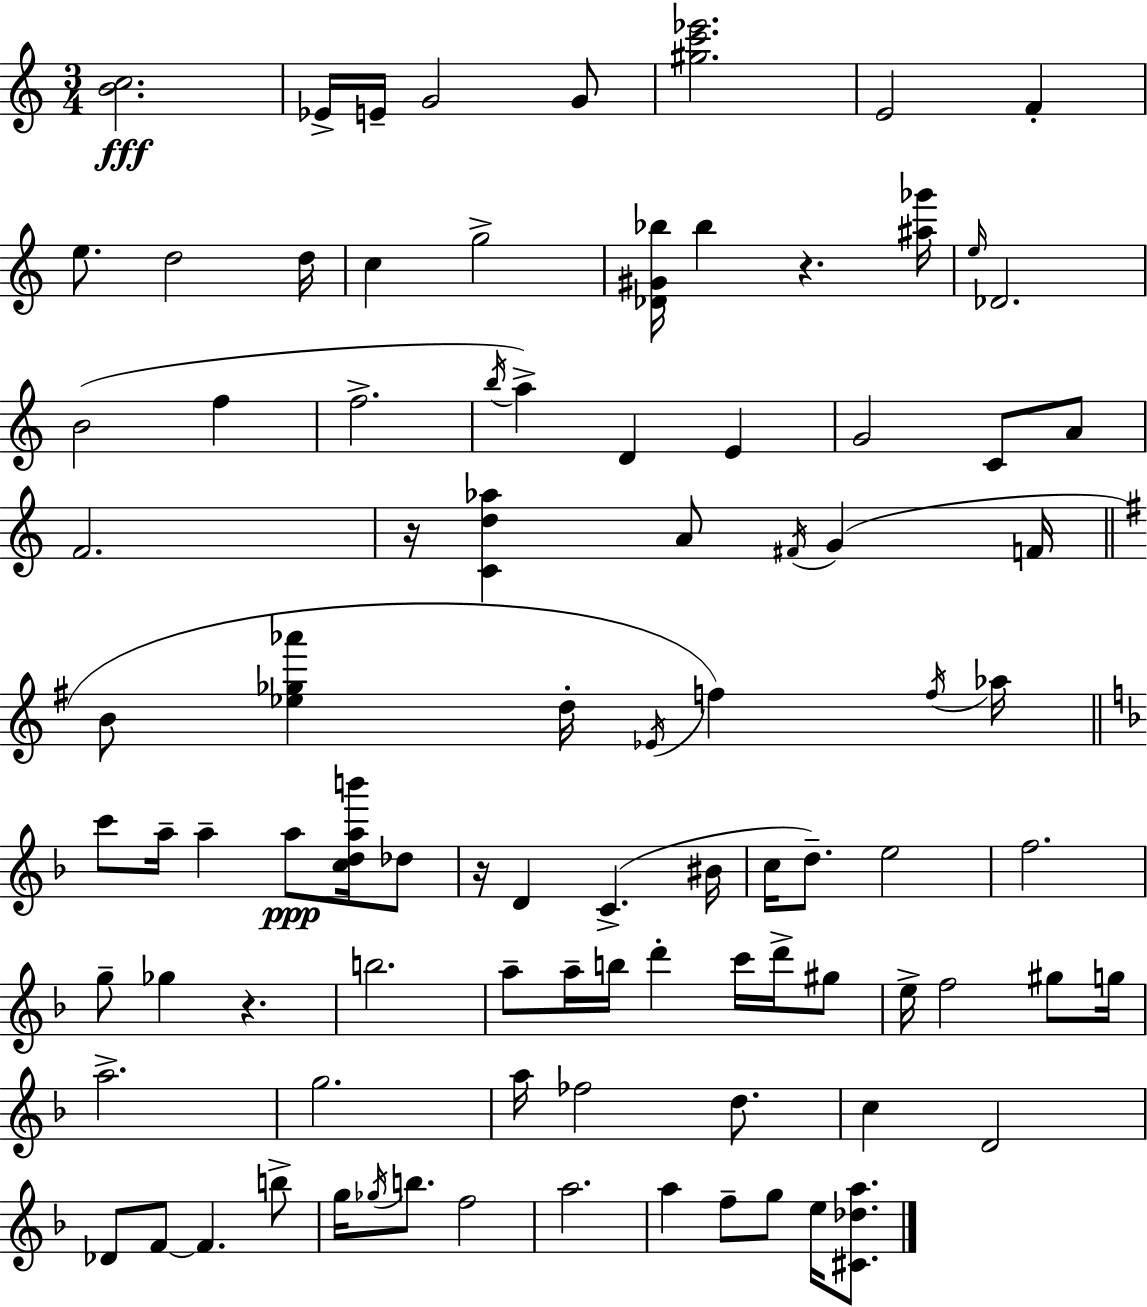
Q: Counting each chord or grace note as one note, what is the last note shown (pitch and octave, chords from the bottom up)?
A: [C#4,Db5,A5]